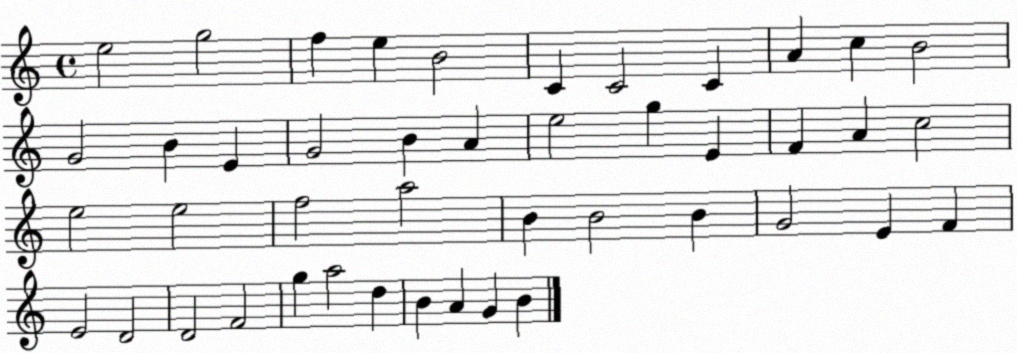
X:1
T:
M:C
L:1/8
K:C
e4 g4 | f2 e2 B4 | C2 C4 C2 | A2 c2 B4 |
G4 B2 E2 | G4 B2 A2 | e4 g2 E2 | F2 A2 c4 |
e4 e4 | f4 a4 | B2 B4 B2 | G4 E2 F2 |
E4 D4 | D4 F4 | g2 a4 d2 | B2 A2 G2 B2 |]